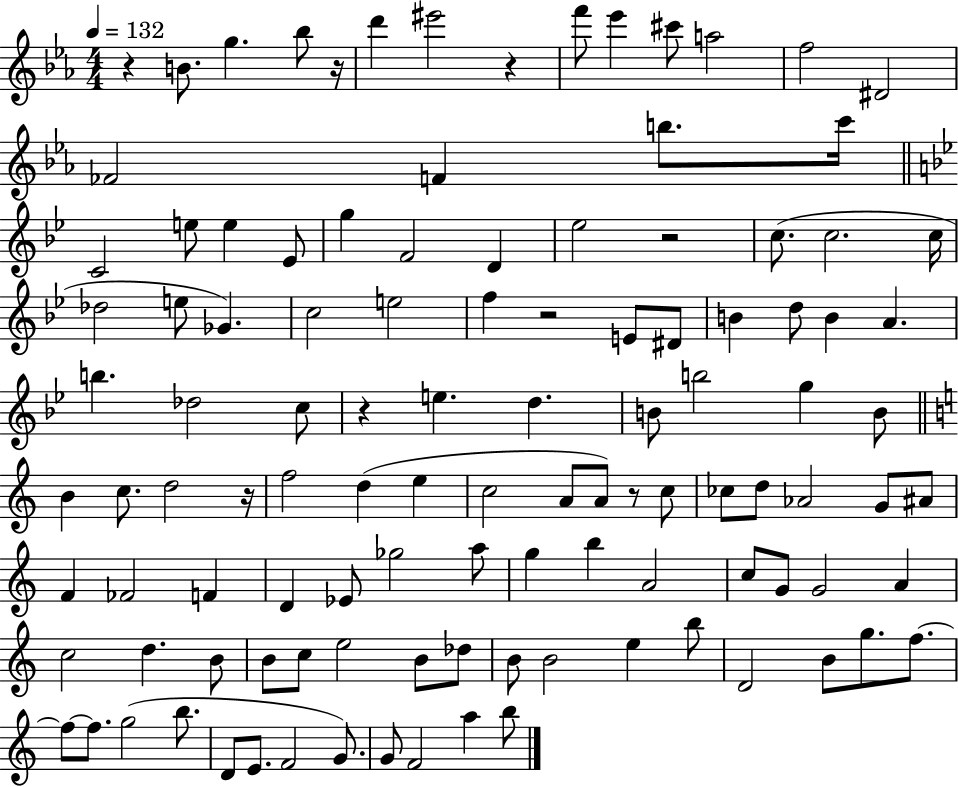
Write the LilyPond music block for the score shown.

{
  \clef treble
  \numericTimeSignature
  \time 4/4
  \key ees \major
  \tempo 4 = 132
  r4 b'8. g''4. bes''8 r16 | d'''4 eis'''2 r4 | f'''8 ees'''4 cis'''8 a''2 | f''2 dis'2 | \break fes'2 f'4 b''8. c'''16 | \bar "||" \break \key g \minor c'2 e''8 e''4 ees'8 | g''4 f'2 d'4 | ees''2 r2 | c''8.( c''2. c''16 | \break des''2 e''8 ges'4.) | c''2 e''2 | f''4 r2 e'8 dis'8 | b'4 d''8 b'4 a'4. | \break b''4. des''2 c''8 | r4 e''4. d''4. | b'8 b''2 g''4 b'8 | \bar "||" \break \key c \major b'4 c''8. d''2 r16 | f''2 d''4( e''4 | c''2 a'8 a'8) r8 c''8 | ces''8 d''8 aes'2 g'8 ais'8 | \break f'4 fes'2 f'4 | d'4 ees'8 ges''2 a''8 | g''4 b''4 a'2 | c''8 g'8 g'2 a'4 | \break c''2 d''4. b'8 | b'8 c''8 e''2 b'8 des''8 | b'8 b'2 e''4 b''8 | d'2 b'8 g''8. f''8.~ | \break f''8~ f''8. g''2( b''8. | d'8 e'8. f'2 g'8.) | g'8 f'2 a''4 b''8 | \bar "|."
}